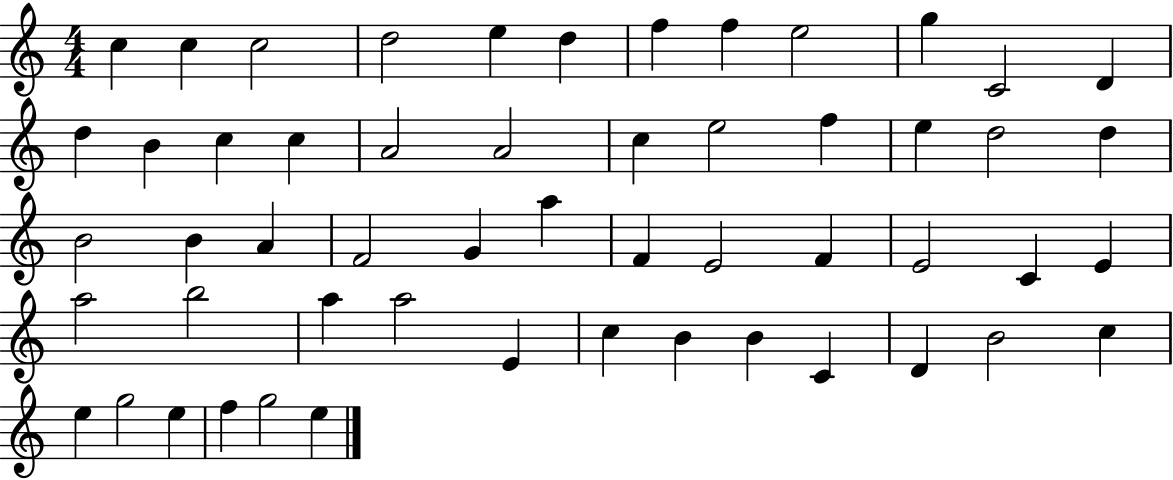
{
  \clef treble
  \numericTimeSignature
  \time 4/4
  \key c \major
  c''4 c''4 c''2 | d''2 e''4 d''4 | f''4 f''4 e''2 | g''4 c'2 d'4 | \break d''4 b'4 c''4 c''4 | a'2 a'2 | c''4 e''2 f''4 | e''4 d''2 d''4 | \break b'2 b'4 a'4 | f'2 g'4 a''4 | f'4 e'2 f'4 | e'2 c'4 e'4 | \break a''2 b''2 | a''4 a''2 e'4 | c''4 b'4 b'4 c'4 | d'4 b'2 c''4 | \break e''4 g''2 e''4 | f''4 g''2 e''4 | \bar "|."
}